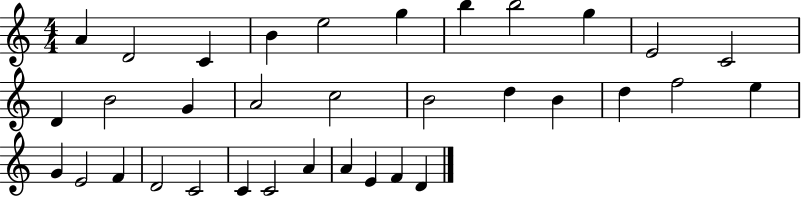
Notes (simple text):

A4/q D4/h C4/q B4/q E5/h G5/q B5/q B5/h G5/q E4/h C4/h D4/q B4/h G4/q A4/h C5/h B4/h D5/q B4/q D5/q F5/h E5/q G4/q E4/h F4/q D4/h C4/h C4/q C4/h A4/q A4/q E4/q F4/q D4/q